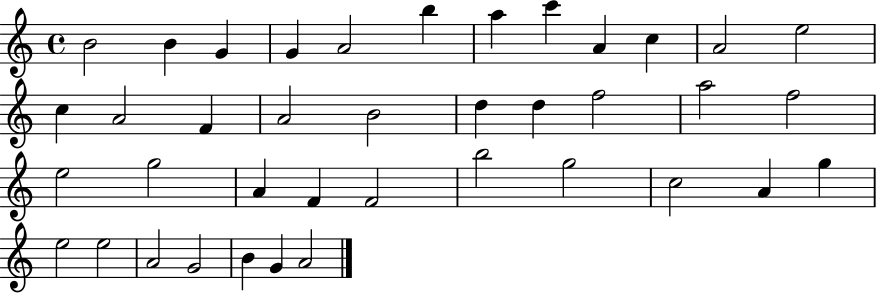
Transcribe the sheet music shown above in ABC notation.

X:1
T:
M:C
L:1/8
K:C
B4 B2 G2 | G2 A4 b2 | a2 c'2 A2 c2 | A4 e4 |
c2 A4 F2 | A4 B4 | d2 d2 f4 | a4 f4 |
e4 g4 | A2 F2 F4 | b4 g4 | c4 A2 g2 |
e4 e4 | A4 G4 | B2 G2 A4 |]